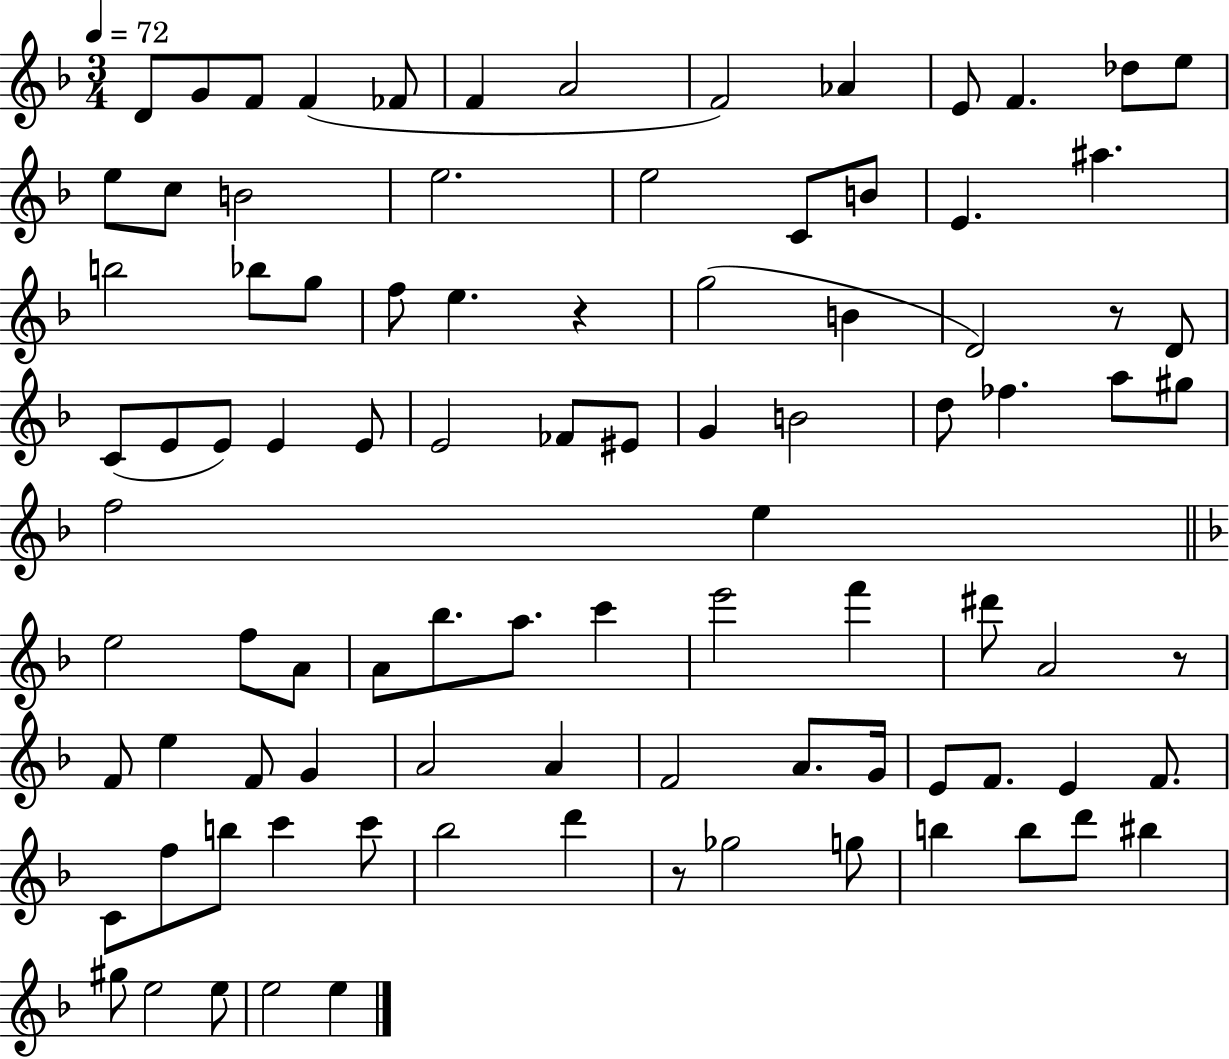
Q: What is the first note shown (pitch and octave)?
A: D4